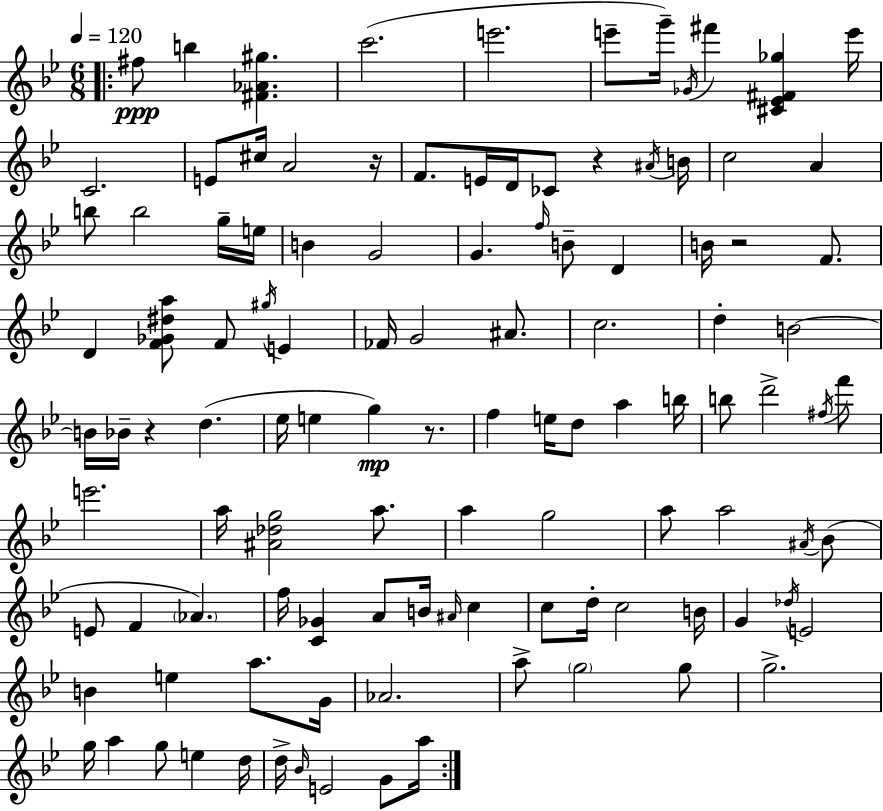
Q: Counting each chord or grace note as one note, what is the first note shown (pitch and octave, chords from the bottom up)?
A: F#5